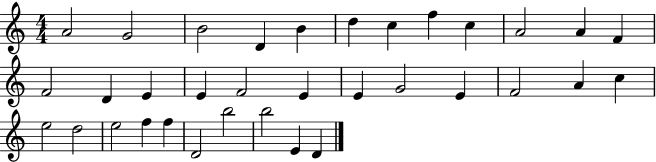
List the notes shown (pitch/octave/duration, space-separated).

A4/h G4/h B4/h D4/q B4/q D5/q C5/q F5/q C5/q A4/h A4/q F4/q F4/h D4/q E4/q E4/q F4/h E4/q E4/q G4/h E4/q F4/h A4/q C5/q E5/h D5/h E5/h F5/q F5/q D4/h B5/h B5/h E4/q D4/q